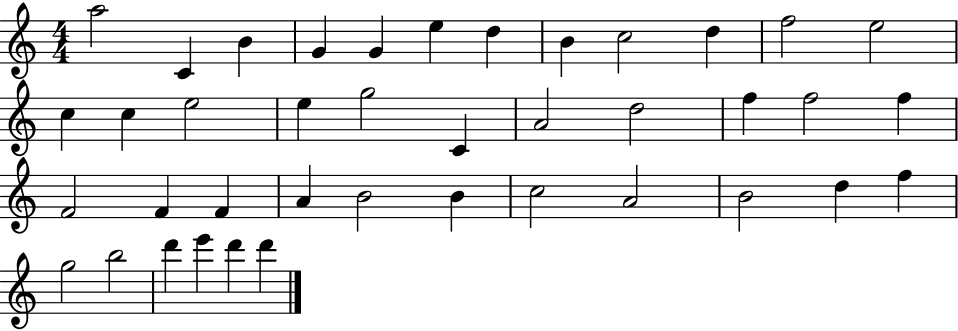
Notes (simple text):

A5/h C4/q B4/q G4/q G4/q E5/q D5/q B4/q C5/h D5/q F5/h E5/h C5/q C5/q E5/h E5/q G5/h C4/q A4/h D5/h F5/q F5/h F5/q F4/h F4/q F4/q A4/q B4/h B4/q C5/h A4/h B4/h D5/q F5/q G5/h B5/h D6/q E6/q D6/q D6/q